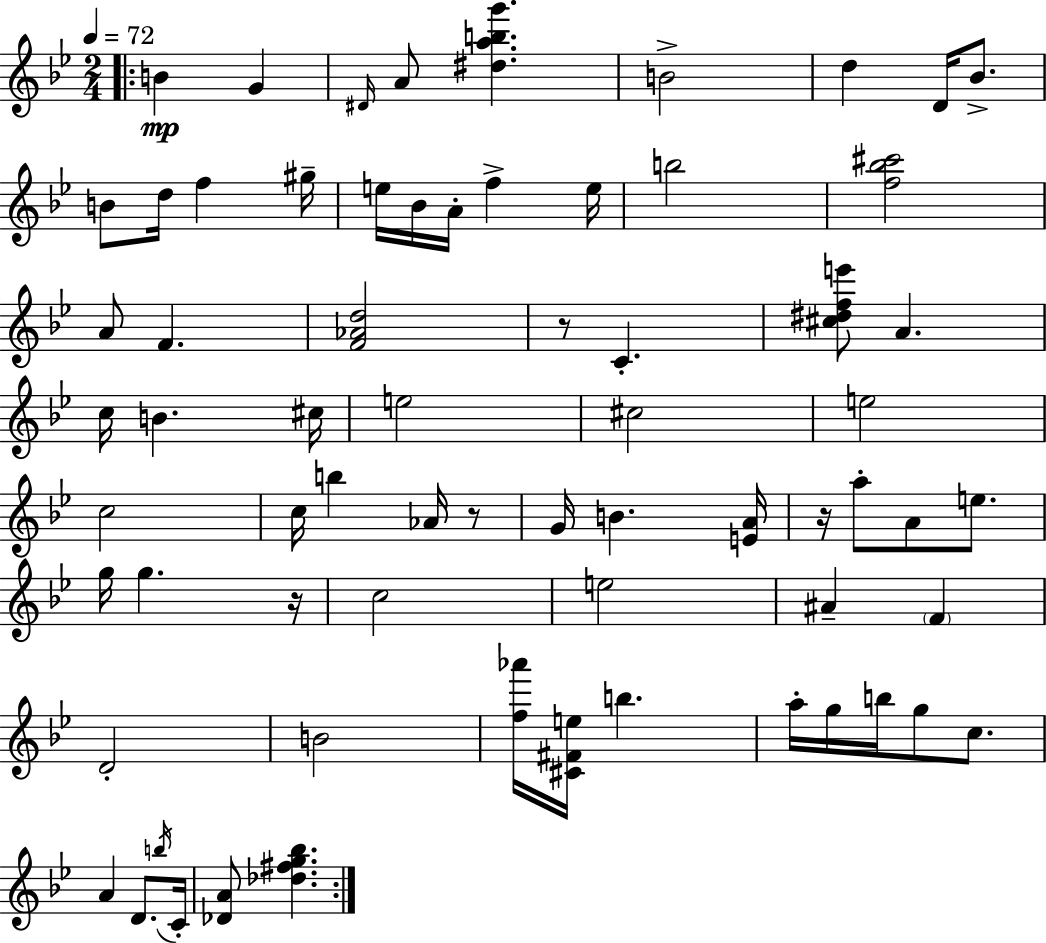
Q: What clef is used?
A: treble